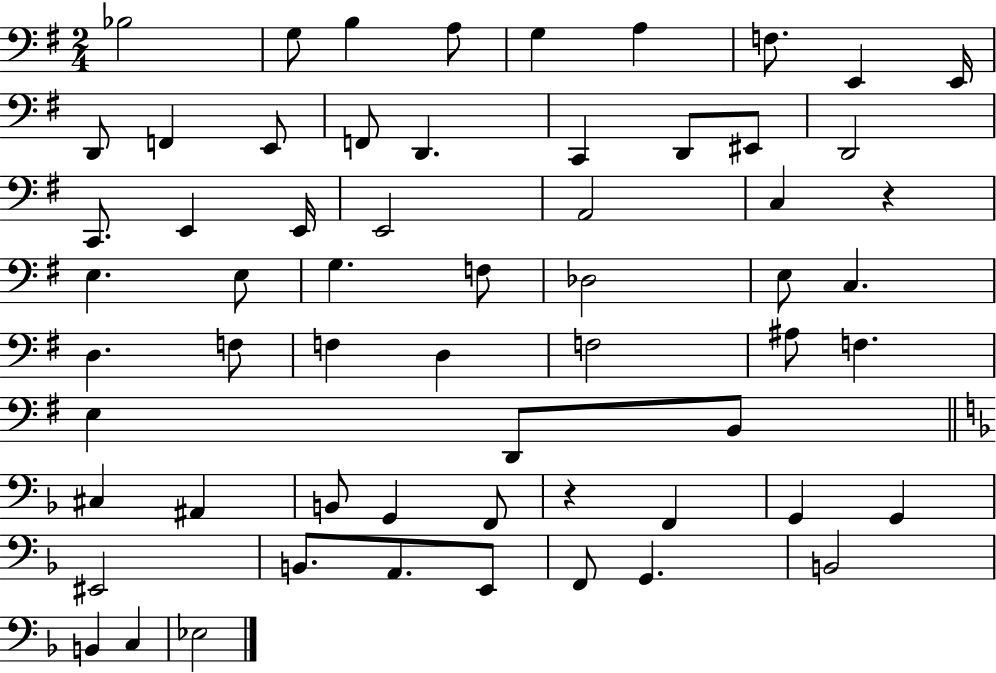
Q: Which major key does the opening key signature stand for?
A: G major